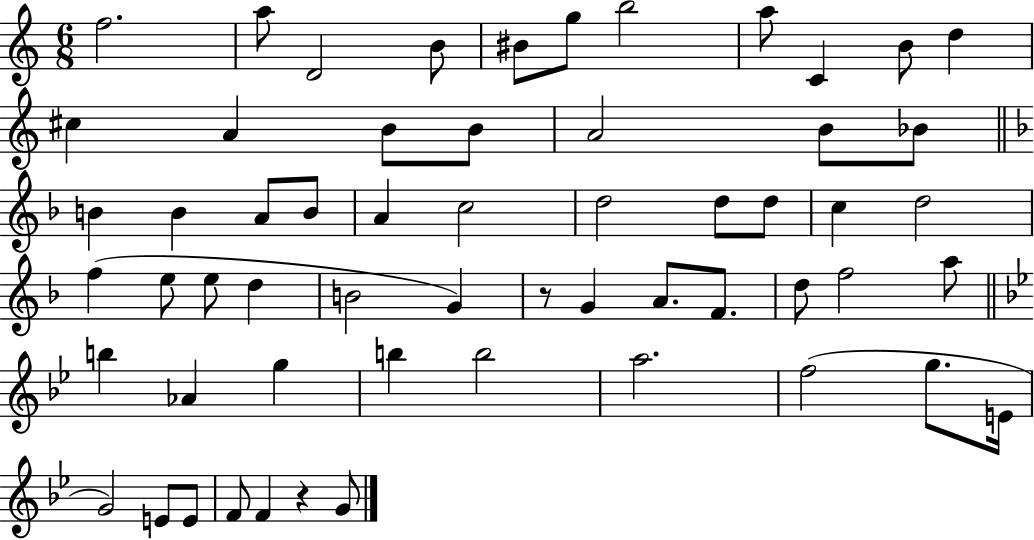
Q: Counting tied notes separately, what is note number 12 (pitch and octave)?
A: C#5